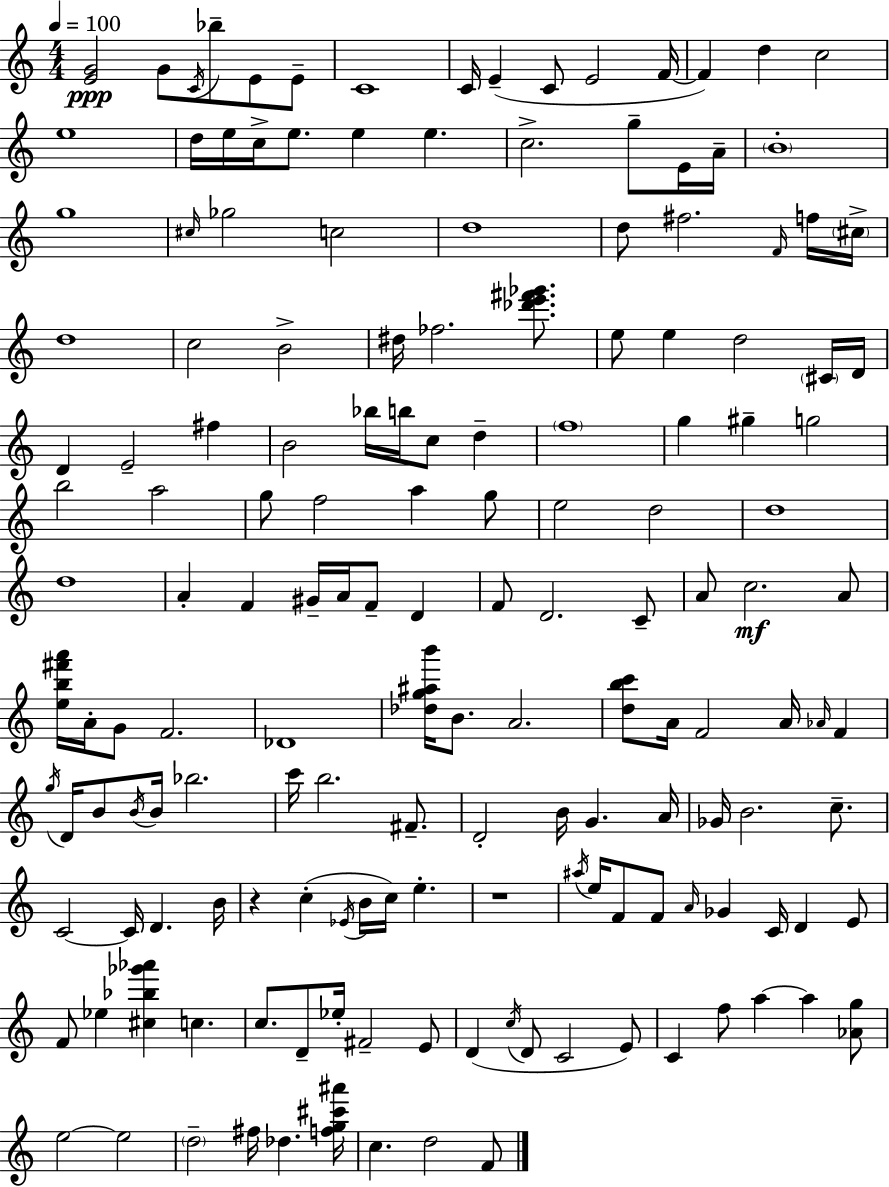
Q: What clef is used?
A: treble